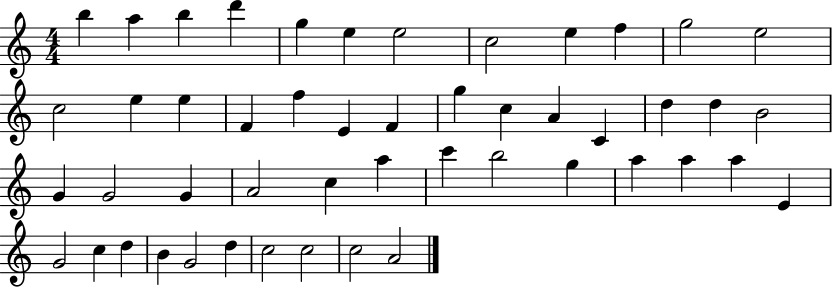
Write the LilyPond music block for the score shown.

{
  \clef treble
  \numericTimeSignature
  \time 4/4
  \key c \major
  b''4 a''4 b''4 d'''4 | g''4 e''4 e''2 | c''2 e''4 f''4 | g''2 e''2 | \break c''2 e''4 e''4 | f'4 f''4 e'4 f'4 | g''4 c''4 a'4 c'4 | d''4 d''4 b'2 | \break g'4 g'2 g'4 | a'2 c''4 a''4 | c'''4 b''2 g''4 | a''4 a''4 a''4 e'4 | \break g'2 c''4 d''4 | b'4 g'2 d''4 | c''2 c''2 | c''2 a'2 | \break \bar "|."
}